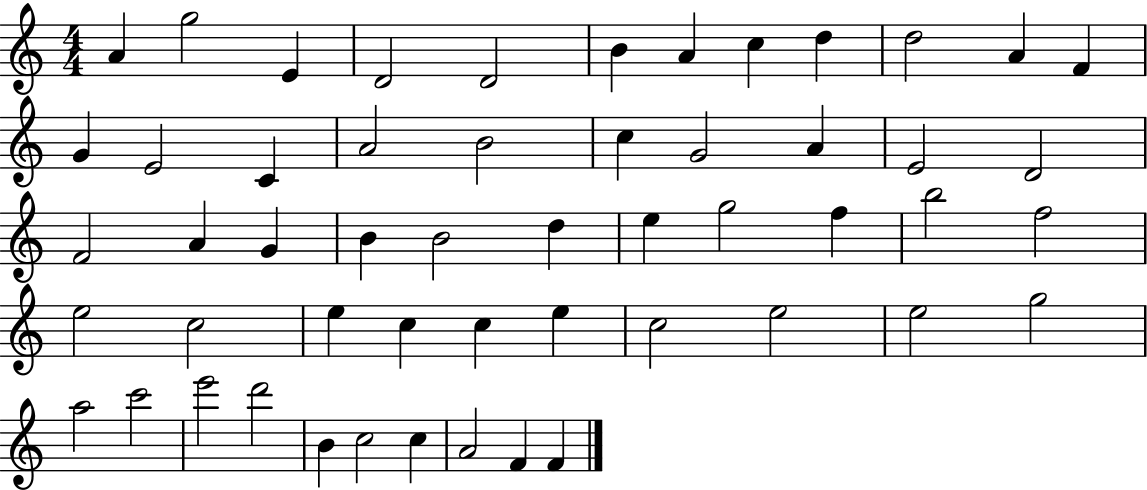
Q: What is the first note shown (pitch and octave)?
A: A4